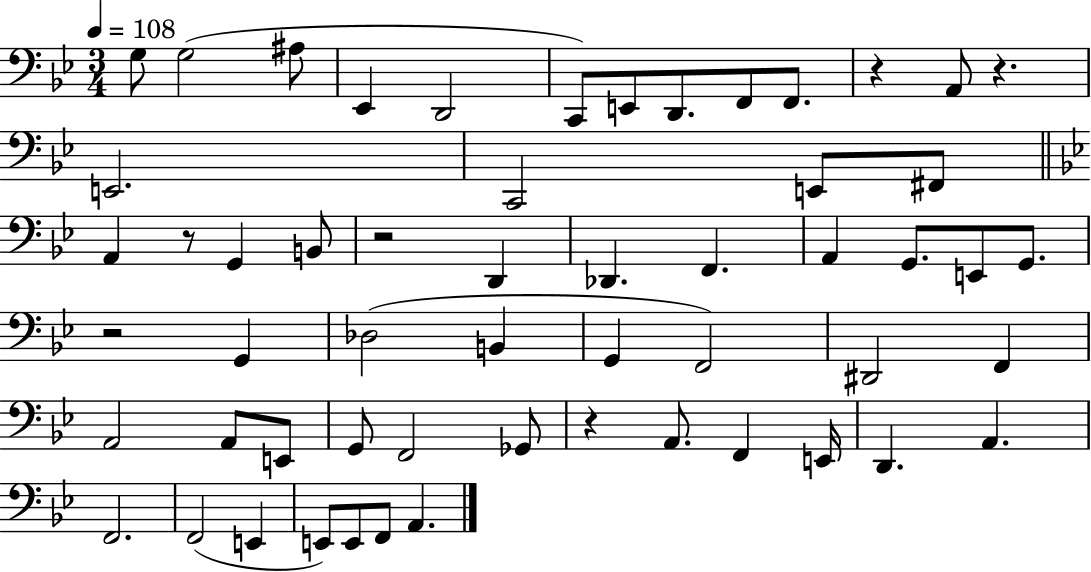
{
  \clef bass
  \numericTimeSignature
  \time 3/4
  \key bes \major
  \tempo 4 = 108
  g8 g2( ais8 | ees,4 d,2 | c,8) e,8 d,8. f,8 f,8. | r4 a,8 r4. | \break e,2. | c,2 e,8 fis,8 | \bar "||" \break \key bes \major a,4 r8 g,4 b,8 | r2 d,4 | des,4. f,4. | a,4 g,8. e,8 g,8. | \break r2 g,4 | des2( b,4 | g,4 f,2) | dis,2 f,4 | \break a,2 a,8 e,8 | g,8 f,2 ges,8 | r4 a,8. f,4 e,16 | d,4. a,4. | \break f,2. | f,2( e,4 | e,8) e,8 f,8 a,4. | \bar "|."
}